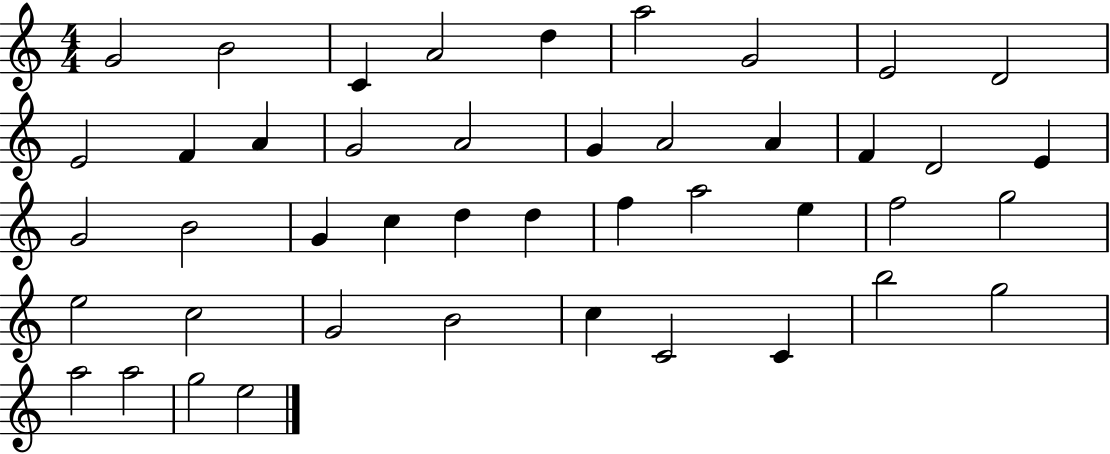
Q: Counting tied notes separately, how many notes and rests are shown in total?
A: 44